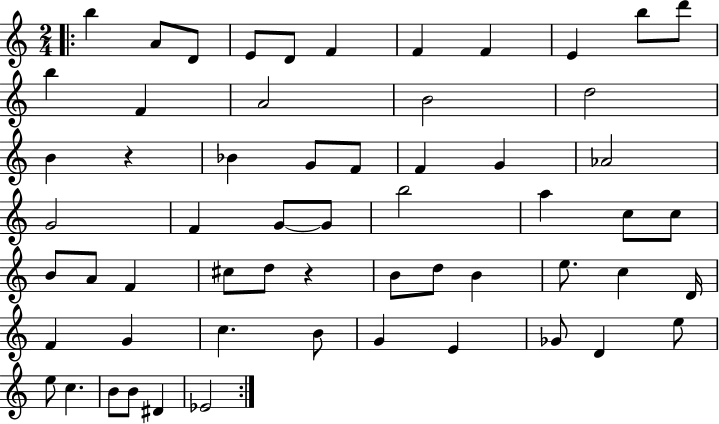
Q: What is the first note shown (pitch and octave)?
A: B5